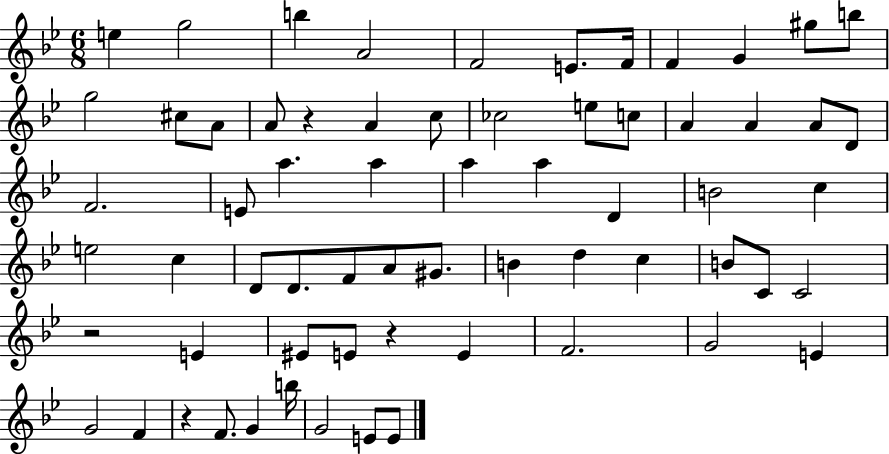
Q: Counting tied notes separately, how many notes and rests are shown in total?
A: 65